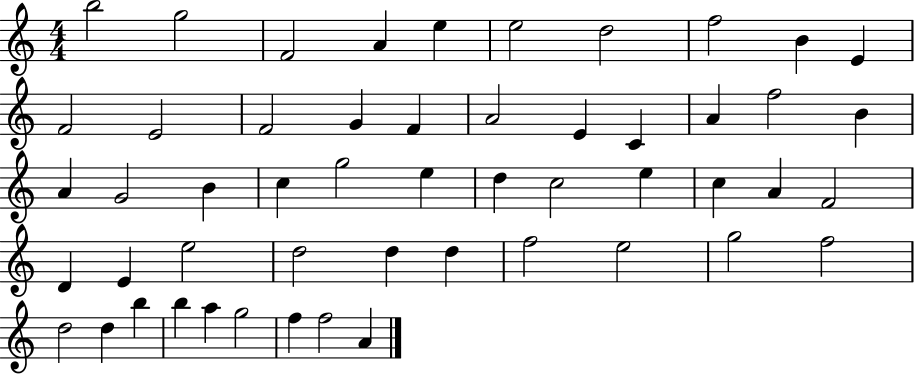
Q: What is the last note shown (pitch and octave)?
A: A4